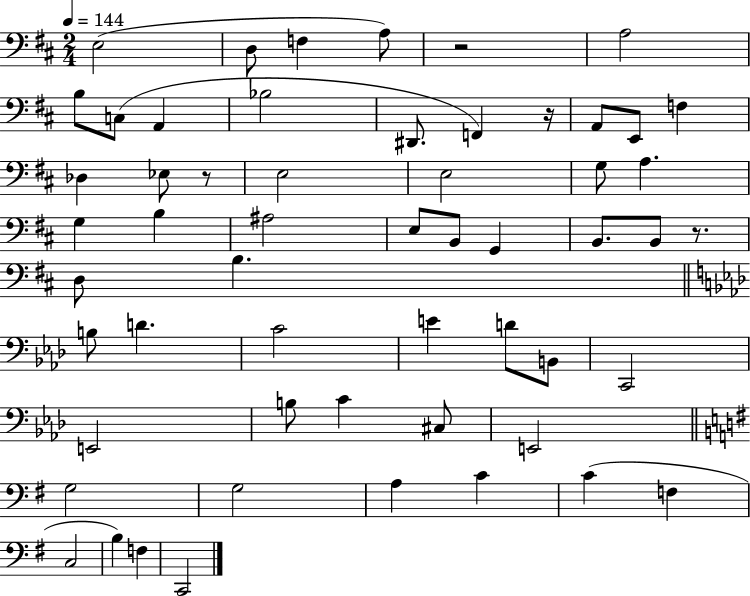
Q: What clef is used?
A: bass